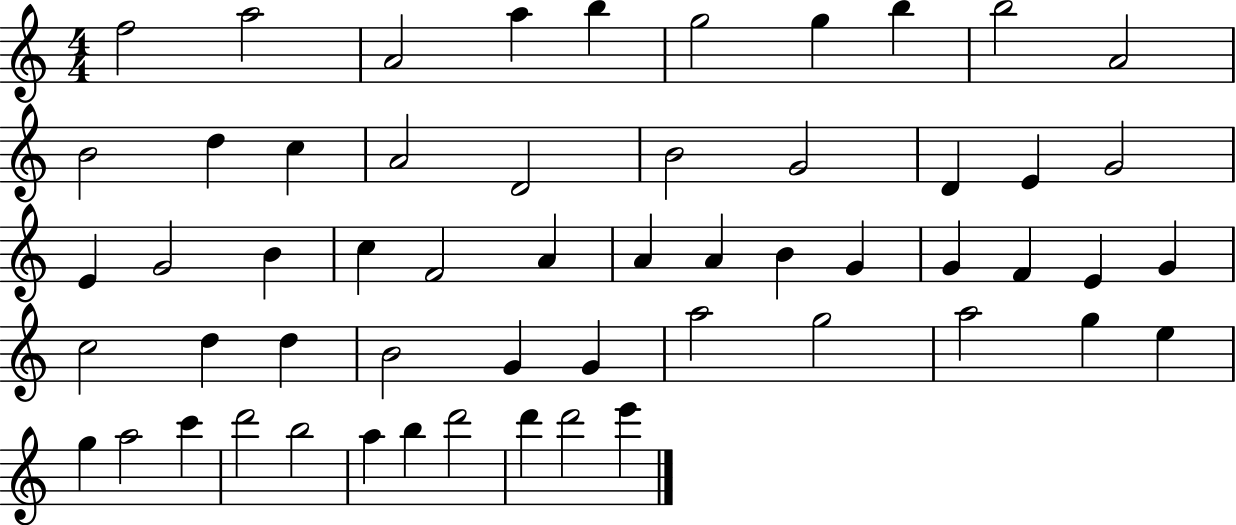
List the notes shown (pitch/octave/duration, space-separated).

F5/h A5/h A4/h A5/q B5/q G5/h G5/q B5/q B5/h A4/h B4/h D5/q C5/q A4/h D4/h B4/h G4/h D4/q E4/q G4/h E4/q G4/h B4/q C5/q F4/h A4/q A4/q A4/q B4/q G4/q G4/q F4/q E4/q G4/q C5/h D5/q D5/q B4/h G4/q G4/q A5/h G5/h A5/h G5/q E5/q G5/q A5/h C6/q D6/h B5/h A5/q B5/q D6/h D6/q D6/h E6/q